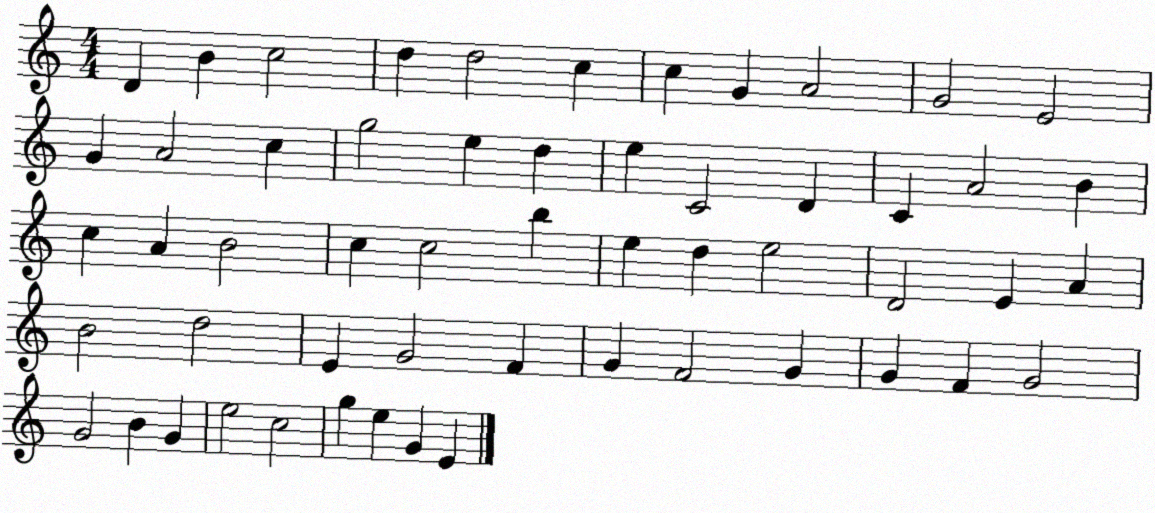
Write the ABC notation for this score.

X:1
T:
M:4/4
L:1/8
K:C
D2 B2 c4 | d2 d4 c2 | c2 G2 A4 | G4 E4 |
G2 A4 c2 | g4 e2 d2 | e2 C4 D2 | C2 A4 B2 |
c2 A2 B4 | c2 c4 b2 | e2 d2 e4 | D4 E2 A2 |
B4 d4 | E2 G4 F2 | G2 F4 G2 | G2 F2 G4 |
G4 B2 G2 | e4 c4 | g2 e2 G2 E2 |]